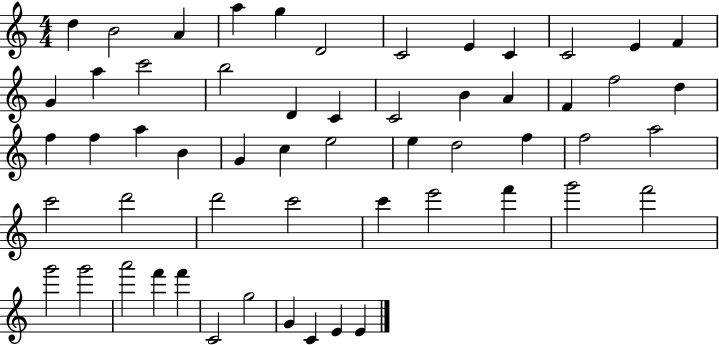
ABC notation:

X:1
T:
M:4/4
L:1/8
K:C
d2 B4 A2 | a2 g2 D4 | C4 E2 C2 | C4 E2 F2 |
G2 a2 c'4 | b4 D2 C2 | C4 B2 A2 | F2 f4 d2 |
f2 f2 a2 B2 | G2 c2 e4 | e2 d4 f2 | f4 a4 |
c'4 d'4 | d'4 c'4 | c'2 e'4 f'2 | g'4 f'4 |
g'4 g'4 | a'4 f'2 f'2 | C4 g4 | G2 C2 E2 E2 |]